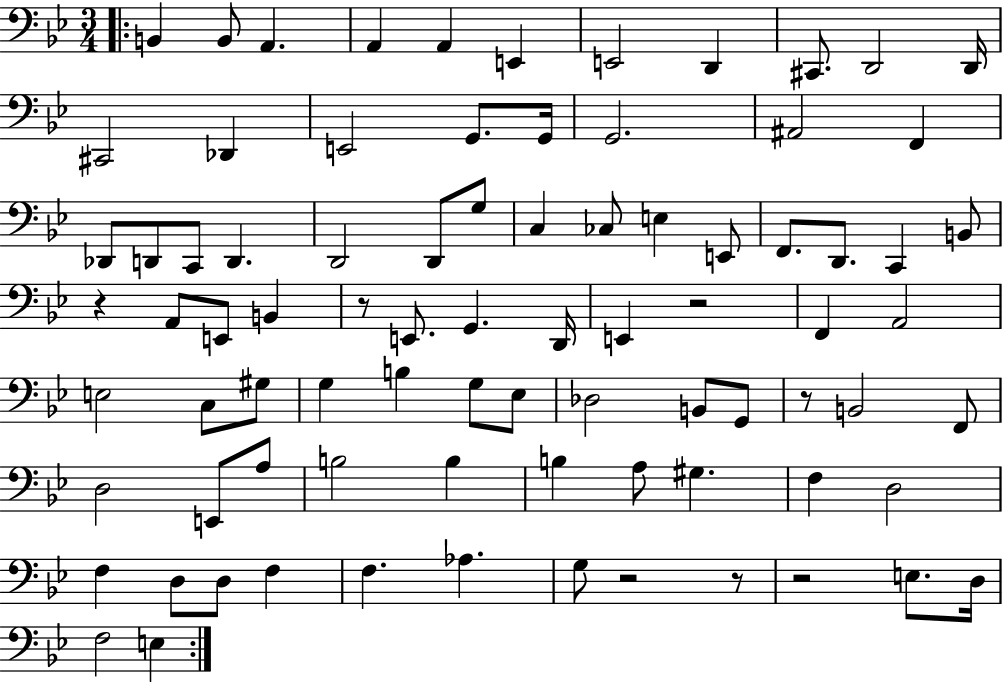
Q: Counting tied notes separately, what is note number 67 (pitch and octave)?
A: D3